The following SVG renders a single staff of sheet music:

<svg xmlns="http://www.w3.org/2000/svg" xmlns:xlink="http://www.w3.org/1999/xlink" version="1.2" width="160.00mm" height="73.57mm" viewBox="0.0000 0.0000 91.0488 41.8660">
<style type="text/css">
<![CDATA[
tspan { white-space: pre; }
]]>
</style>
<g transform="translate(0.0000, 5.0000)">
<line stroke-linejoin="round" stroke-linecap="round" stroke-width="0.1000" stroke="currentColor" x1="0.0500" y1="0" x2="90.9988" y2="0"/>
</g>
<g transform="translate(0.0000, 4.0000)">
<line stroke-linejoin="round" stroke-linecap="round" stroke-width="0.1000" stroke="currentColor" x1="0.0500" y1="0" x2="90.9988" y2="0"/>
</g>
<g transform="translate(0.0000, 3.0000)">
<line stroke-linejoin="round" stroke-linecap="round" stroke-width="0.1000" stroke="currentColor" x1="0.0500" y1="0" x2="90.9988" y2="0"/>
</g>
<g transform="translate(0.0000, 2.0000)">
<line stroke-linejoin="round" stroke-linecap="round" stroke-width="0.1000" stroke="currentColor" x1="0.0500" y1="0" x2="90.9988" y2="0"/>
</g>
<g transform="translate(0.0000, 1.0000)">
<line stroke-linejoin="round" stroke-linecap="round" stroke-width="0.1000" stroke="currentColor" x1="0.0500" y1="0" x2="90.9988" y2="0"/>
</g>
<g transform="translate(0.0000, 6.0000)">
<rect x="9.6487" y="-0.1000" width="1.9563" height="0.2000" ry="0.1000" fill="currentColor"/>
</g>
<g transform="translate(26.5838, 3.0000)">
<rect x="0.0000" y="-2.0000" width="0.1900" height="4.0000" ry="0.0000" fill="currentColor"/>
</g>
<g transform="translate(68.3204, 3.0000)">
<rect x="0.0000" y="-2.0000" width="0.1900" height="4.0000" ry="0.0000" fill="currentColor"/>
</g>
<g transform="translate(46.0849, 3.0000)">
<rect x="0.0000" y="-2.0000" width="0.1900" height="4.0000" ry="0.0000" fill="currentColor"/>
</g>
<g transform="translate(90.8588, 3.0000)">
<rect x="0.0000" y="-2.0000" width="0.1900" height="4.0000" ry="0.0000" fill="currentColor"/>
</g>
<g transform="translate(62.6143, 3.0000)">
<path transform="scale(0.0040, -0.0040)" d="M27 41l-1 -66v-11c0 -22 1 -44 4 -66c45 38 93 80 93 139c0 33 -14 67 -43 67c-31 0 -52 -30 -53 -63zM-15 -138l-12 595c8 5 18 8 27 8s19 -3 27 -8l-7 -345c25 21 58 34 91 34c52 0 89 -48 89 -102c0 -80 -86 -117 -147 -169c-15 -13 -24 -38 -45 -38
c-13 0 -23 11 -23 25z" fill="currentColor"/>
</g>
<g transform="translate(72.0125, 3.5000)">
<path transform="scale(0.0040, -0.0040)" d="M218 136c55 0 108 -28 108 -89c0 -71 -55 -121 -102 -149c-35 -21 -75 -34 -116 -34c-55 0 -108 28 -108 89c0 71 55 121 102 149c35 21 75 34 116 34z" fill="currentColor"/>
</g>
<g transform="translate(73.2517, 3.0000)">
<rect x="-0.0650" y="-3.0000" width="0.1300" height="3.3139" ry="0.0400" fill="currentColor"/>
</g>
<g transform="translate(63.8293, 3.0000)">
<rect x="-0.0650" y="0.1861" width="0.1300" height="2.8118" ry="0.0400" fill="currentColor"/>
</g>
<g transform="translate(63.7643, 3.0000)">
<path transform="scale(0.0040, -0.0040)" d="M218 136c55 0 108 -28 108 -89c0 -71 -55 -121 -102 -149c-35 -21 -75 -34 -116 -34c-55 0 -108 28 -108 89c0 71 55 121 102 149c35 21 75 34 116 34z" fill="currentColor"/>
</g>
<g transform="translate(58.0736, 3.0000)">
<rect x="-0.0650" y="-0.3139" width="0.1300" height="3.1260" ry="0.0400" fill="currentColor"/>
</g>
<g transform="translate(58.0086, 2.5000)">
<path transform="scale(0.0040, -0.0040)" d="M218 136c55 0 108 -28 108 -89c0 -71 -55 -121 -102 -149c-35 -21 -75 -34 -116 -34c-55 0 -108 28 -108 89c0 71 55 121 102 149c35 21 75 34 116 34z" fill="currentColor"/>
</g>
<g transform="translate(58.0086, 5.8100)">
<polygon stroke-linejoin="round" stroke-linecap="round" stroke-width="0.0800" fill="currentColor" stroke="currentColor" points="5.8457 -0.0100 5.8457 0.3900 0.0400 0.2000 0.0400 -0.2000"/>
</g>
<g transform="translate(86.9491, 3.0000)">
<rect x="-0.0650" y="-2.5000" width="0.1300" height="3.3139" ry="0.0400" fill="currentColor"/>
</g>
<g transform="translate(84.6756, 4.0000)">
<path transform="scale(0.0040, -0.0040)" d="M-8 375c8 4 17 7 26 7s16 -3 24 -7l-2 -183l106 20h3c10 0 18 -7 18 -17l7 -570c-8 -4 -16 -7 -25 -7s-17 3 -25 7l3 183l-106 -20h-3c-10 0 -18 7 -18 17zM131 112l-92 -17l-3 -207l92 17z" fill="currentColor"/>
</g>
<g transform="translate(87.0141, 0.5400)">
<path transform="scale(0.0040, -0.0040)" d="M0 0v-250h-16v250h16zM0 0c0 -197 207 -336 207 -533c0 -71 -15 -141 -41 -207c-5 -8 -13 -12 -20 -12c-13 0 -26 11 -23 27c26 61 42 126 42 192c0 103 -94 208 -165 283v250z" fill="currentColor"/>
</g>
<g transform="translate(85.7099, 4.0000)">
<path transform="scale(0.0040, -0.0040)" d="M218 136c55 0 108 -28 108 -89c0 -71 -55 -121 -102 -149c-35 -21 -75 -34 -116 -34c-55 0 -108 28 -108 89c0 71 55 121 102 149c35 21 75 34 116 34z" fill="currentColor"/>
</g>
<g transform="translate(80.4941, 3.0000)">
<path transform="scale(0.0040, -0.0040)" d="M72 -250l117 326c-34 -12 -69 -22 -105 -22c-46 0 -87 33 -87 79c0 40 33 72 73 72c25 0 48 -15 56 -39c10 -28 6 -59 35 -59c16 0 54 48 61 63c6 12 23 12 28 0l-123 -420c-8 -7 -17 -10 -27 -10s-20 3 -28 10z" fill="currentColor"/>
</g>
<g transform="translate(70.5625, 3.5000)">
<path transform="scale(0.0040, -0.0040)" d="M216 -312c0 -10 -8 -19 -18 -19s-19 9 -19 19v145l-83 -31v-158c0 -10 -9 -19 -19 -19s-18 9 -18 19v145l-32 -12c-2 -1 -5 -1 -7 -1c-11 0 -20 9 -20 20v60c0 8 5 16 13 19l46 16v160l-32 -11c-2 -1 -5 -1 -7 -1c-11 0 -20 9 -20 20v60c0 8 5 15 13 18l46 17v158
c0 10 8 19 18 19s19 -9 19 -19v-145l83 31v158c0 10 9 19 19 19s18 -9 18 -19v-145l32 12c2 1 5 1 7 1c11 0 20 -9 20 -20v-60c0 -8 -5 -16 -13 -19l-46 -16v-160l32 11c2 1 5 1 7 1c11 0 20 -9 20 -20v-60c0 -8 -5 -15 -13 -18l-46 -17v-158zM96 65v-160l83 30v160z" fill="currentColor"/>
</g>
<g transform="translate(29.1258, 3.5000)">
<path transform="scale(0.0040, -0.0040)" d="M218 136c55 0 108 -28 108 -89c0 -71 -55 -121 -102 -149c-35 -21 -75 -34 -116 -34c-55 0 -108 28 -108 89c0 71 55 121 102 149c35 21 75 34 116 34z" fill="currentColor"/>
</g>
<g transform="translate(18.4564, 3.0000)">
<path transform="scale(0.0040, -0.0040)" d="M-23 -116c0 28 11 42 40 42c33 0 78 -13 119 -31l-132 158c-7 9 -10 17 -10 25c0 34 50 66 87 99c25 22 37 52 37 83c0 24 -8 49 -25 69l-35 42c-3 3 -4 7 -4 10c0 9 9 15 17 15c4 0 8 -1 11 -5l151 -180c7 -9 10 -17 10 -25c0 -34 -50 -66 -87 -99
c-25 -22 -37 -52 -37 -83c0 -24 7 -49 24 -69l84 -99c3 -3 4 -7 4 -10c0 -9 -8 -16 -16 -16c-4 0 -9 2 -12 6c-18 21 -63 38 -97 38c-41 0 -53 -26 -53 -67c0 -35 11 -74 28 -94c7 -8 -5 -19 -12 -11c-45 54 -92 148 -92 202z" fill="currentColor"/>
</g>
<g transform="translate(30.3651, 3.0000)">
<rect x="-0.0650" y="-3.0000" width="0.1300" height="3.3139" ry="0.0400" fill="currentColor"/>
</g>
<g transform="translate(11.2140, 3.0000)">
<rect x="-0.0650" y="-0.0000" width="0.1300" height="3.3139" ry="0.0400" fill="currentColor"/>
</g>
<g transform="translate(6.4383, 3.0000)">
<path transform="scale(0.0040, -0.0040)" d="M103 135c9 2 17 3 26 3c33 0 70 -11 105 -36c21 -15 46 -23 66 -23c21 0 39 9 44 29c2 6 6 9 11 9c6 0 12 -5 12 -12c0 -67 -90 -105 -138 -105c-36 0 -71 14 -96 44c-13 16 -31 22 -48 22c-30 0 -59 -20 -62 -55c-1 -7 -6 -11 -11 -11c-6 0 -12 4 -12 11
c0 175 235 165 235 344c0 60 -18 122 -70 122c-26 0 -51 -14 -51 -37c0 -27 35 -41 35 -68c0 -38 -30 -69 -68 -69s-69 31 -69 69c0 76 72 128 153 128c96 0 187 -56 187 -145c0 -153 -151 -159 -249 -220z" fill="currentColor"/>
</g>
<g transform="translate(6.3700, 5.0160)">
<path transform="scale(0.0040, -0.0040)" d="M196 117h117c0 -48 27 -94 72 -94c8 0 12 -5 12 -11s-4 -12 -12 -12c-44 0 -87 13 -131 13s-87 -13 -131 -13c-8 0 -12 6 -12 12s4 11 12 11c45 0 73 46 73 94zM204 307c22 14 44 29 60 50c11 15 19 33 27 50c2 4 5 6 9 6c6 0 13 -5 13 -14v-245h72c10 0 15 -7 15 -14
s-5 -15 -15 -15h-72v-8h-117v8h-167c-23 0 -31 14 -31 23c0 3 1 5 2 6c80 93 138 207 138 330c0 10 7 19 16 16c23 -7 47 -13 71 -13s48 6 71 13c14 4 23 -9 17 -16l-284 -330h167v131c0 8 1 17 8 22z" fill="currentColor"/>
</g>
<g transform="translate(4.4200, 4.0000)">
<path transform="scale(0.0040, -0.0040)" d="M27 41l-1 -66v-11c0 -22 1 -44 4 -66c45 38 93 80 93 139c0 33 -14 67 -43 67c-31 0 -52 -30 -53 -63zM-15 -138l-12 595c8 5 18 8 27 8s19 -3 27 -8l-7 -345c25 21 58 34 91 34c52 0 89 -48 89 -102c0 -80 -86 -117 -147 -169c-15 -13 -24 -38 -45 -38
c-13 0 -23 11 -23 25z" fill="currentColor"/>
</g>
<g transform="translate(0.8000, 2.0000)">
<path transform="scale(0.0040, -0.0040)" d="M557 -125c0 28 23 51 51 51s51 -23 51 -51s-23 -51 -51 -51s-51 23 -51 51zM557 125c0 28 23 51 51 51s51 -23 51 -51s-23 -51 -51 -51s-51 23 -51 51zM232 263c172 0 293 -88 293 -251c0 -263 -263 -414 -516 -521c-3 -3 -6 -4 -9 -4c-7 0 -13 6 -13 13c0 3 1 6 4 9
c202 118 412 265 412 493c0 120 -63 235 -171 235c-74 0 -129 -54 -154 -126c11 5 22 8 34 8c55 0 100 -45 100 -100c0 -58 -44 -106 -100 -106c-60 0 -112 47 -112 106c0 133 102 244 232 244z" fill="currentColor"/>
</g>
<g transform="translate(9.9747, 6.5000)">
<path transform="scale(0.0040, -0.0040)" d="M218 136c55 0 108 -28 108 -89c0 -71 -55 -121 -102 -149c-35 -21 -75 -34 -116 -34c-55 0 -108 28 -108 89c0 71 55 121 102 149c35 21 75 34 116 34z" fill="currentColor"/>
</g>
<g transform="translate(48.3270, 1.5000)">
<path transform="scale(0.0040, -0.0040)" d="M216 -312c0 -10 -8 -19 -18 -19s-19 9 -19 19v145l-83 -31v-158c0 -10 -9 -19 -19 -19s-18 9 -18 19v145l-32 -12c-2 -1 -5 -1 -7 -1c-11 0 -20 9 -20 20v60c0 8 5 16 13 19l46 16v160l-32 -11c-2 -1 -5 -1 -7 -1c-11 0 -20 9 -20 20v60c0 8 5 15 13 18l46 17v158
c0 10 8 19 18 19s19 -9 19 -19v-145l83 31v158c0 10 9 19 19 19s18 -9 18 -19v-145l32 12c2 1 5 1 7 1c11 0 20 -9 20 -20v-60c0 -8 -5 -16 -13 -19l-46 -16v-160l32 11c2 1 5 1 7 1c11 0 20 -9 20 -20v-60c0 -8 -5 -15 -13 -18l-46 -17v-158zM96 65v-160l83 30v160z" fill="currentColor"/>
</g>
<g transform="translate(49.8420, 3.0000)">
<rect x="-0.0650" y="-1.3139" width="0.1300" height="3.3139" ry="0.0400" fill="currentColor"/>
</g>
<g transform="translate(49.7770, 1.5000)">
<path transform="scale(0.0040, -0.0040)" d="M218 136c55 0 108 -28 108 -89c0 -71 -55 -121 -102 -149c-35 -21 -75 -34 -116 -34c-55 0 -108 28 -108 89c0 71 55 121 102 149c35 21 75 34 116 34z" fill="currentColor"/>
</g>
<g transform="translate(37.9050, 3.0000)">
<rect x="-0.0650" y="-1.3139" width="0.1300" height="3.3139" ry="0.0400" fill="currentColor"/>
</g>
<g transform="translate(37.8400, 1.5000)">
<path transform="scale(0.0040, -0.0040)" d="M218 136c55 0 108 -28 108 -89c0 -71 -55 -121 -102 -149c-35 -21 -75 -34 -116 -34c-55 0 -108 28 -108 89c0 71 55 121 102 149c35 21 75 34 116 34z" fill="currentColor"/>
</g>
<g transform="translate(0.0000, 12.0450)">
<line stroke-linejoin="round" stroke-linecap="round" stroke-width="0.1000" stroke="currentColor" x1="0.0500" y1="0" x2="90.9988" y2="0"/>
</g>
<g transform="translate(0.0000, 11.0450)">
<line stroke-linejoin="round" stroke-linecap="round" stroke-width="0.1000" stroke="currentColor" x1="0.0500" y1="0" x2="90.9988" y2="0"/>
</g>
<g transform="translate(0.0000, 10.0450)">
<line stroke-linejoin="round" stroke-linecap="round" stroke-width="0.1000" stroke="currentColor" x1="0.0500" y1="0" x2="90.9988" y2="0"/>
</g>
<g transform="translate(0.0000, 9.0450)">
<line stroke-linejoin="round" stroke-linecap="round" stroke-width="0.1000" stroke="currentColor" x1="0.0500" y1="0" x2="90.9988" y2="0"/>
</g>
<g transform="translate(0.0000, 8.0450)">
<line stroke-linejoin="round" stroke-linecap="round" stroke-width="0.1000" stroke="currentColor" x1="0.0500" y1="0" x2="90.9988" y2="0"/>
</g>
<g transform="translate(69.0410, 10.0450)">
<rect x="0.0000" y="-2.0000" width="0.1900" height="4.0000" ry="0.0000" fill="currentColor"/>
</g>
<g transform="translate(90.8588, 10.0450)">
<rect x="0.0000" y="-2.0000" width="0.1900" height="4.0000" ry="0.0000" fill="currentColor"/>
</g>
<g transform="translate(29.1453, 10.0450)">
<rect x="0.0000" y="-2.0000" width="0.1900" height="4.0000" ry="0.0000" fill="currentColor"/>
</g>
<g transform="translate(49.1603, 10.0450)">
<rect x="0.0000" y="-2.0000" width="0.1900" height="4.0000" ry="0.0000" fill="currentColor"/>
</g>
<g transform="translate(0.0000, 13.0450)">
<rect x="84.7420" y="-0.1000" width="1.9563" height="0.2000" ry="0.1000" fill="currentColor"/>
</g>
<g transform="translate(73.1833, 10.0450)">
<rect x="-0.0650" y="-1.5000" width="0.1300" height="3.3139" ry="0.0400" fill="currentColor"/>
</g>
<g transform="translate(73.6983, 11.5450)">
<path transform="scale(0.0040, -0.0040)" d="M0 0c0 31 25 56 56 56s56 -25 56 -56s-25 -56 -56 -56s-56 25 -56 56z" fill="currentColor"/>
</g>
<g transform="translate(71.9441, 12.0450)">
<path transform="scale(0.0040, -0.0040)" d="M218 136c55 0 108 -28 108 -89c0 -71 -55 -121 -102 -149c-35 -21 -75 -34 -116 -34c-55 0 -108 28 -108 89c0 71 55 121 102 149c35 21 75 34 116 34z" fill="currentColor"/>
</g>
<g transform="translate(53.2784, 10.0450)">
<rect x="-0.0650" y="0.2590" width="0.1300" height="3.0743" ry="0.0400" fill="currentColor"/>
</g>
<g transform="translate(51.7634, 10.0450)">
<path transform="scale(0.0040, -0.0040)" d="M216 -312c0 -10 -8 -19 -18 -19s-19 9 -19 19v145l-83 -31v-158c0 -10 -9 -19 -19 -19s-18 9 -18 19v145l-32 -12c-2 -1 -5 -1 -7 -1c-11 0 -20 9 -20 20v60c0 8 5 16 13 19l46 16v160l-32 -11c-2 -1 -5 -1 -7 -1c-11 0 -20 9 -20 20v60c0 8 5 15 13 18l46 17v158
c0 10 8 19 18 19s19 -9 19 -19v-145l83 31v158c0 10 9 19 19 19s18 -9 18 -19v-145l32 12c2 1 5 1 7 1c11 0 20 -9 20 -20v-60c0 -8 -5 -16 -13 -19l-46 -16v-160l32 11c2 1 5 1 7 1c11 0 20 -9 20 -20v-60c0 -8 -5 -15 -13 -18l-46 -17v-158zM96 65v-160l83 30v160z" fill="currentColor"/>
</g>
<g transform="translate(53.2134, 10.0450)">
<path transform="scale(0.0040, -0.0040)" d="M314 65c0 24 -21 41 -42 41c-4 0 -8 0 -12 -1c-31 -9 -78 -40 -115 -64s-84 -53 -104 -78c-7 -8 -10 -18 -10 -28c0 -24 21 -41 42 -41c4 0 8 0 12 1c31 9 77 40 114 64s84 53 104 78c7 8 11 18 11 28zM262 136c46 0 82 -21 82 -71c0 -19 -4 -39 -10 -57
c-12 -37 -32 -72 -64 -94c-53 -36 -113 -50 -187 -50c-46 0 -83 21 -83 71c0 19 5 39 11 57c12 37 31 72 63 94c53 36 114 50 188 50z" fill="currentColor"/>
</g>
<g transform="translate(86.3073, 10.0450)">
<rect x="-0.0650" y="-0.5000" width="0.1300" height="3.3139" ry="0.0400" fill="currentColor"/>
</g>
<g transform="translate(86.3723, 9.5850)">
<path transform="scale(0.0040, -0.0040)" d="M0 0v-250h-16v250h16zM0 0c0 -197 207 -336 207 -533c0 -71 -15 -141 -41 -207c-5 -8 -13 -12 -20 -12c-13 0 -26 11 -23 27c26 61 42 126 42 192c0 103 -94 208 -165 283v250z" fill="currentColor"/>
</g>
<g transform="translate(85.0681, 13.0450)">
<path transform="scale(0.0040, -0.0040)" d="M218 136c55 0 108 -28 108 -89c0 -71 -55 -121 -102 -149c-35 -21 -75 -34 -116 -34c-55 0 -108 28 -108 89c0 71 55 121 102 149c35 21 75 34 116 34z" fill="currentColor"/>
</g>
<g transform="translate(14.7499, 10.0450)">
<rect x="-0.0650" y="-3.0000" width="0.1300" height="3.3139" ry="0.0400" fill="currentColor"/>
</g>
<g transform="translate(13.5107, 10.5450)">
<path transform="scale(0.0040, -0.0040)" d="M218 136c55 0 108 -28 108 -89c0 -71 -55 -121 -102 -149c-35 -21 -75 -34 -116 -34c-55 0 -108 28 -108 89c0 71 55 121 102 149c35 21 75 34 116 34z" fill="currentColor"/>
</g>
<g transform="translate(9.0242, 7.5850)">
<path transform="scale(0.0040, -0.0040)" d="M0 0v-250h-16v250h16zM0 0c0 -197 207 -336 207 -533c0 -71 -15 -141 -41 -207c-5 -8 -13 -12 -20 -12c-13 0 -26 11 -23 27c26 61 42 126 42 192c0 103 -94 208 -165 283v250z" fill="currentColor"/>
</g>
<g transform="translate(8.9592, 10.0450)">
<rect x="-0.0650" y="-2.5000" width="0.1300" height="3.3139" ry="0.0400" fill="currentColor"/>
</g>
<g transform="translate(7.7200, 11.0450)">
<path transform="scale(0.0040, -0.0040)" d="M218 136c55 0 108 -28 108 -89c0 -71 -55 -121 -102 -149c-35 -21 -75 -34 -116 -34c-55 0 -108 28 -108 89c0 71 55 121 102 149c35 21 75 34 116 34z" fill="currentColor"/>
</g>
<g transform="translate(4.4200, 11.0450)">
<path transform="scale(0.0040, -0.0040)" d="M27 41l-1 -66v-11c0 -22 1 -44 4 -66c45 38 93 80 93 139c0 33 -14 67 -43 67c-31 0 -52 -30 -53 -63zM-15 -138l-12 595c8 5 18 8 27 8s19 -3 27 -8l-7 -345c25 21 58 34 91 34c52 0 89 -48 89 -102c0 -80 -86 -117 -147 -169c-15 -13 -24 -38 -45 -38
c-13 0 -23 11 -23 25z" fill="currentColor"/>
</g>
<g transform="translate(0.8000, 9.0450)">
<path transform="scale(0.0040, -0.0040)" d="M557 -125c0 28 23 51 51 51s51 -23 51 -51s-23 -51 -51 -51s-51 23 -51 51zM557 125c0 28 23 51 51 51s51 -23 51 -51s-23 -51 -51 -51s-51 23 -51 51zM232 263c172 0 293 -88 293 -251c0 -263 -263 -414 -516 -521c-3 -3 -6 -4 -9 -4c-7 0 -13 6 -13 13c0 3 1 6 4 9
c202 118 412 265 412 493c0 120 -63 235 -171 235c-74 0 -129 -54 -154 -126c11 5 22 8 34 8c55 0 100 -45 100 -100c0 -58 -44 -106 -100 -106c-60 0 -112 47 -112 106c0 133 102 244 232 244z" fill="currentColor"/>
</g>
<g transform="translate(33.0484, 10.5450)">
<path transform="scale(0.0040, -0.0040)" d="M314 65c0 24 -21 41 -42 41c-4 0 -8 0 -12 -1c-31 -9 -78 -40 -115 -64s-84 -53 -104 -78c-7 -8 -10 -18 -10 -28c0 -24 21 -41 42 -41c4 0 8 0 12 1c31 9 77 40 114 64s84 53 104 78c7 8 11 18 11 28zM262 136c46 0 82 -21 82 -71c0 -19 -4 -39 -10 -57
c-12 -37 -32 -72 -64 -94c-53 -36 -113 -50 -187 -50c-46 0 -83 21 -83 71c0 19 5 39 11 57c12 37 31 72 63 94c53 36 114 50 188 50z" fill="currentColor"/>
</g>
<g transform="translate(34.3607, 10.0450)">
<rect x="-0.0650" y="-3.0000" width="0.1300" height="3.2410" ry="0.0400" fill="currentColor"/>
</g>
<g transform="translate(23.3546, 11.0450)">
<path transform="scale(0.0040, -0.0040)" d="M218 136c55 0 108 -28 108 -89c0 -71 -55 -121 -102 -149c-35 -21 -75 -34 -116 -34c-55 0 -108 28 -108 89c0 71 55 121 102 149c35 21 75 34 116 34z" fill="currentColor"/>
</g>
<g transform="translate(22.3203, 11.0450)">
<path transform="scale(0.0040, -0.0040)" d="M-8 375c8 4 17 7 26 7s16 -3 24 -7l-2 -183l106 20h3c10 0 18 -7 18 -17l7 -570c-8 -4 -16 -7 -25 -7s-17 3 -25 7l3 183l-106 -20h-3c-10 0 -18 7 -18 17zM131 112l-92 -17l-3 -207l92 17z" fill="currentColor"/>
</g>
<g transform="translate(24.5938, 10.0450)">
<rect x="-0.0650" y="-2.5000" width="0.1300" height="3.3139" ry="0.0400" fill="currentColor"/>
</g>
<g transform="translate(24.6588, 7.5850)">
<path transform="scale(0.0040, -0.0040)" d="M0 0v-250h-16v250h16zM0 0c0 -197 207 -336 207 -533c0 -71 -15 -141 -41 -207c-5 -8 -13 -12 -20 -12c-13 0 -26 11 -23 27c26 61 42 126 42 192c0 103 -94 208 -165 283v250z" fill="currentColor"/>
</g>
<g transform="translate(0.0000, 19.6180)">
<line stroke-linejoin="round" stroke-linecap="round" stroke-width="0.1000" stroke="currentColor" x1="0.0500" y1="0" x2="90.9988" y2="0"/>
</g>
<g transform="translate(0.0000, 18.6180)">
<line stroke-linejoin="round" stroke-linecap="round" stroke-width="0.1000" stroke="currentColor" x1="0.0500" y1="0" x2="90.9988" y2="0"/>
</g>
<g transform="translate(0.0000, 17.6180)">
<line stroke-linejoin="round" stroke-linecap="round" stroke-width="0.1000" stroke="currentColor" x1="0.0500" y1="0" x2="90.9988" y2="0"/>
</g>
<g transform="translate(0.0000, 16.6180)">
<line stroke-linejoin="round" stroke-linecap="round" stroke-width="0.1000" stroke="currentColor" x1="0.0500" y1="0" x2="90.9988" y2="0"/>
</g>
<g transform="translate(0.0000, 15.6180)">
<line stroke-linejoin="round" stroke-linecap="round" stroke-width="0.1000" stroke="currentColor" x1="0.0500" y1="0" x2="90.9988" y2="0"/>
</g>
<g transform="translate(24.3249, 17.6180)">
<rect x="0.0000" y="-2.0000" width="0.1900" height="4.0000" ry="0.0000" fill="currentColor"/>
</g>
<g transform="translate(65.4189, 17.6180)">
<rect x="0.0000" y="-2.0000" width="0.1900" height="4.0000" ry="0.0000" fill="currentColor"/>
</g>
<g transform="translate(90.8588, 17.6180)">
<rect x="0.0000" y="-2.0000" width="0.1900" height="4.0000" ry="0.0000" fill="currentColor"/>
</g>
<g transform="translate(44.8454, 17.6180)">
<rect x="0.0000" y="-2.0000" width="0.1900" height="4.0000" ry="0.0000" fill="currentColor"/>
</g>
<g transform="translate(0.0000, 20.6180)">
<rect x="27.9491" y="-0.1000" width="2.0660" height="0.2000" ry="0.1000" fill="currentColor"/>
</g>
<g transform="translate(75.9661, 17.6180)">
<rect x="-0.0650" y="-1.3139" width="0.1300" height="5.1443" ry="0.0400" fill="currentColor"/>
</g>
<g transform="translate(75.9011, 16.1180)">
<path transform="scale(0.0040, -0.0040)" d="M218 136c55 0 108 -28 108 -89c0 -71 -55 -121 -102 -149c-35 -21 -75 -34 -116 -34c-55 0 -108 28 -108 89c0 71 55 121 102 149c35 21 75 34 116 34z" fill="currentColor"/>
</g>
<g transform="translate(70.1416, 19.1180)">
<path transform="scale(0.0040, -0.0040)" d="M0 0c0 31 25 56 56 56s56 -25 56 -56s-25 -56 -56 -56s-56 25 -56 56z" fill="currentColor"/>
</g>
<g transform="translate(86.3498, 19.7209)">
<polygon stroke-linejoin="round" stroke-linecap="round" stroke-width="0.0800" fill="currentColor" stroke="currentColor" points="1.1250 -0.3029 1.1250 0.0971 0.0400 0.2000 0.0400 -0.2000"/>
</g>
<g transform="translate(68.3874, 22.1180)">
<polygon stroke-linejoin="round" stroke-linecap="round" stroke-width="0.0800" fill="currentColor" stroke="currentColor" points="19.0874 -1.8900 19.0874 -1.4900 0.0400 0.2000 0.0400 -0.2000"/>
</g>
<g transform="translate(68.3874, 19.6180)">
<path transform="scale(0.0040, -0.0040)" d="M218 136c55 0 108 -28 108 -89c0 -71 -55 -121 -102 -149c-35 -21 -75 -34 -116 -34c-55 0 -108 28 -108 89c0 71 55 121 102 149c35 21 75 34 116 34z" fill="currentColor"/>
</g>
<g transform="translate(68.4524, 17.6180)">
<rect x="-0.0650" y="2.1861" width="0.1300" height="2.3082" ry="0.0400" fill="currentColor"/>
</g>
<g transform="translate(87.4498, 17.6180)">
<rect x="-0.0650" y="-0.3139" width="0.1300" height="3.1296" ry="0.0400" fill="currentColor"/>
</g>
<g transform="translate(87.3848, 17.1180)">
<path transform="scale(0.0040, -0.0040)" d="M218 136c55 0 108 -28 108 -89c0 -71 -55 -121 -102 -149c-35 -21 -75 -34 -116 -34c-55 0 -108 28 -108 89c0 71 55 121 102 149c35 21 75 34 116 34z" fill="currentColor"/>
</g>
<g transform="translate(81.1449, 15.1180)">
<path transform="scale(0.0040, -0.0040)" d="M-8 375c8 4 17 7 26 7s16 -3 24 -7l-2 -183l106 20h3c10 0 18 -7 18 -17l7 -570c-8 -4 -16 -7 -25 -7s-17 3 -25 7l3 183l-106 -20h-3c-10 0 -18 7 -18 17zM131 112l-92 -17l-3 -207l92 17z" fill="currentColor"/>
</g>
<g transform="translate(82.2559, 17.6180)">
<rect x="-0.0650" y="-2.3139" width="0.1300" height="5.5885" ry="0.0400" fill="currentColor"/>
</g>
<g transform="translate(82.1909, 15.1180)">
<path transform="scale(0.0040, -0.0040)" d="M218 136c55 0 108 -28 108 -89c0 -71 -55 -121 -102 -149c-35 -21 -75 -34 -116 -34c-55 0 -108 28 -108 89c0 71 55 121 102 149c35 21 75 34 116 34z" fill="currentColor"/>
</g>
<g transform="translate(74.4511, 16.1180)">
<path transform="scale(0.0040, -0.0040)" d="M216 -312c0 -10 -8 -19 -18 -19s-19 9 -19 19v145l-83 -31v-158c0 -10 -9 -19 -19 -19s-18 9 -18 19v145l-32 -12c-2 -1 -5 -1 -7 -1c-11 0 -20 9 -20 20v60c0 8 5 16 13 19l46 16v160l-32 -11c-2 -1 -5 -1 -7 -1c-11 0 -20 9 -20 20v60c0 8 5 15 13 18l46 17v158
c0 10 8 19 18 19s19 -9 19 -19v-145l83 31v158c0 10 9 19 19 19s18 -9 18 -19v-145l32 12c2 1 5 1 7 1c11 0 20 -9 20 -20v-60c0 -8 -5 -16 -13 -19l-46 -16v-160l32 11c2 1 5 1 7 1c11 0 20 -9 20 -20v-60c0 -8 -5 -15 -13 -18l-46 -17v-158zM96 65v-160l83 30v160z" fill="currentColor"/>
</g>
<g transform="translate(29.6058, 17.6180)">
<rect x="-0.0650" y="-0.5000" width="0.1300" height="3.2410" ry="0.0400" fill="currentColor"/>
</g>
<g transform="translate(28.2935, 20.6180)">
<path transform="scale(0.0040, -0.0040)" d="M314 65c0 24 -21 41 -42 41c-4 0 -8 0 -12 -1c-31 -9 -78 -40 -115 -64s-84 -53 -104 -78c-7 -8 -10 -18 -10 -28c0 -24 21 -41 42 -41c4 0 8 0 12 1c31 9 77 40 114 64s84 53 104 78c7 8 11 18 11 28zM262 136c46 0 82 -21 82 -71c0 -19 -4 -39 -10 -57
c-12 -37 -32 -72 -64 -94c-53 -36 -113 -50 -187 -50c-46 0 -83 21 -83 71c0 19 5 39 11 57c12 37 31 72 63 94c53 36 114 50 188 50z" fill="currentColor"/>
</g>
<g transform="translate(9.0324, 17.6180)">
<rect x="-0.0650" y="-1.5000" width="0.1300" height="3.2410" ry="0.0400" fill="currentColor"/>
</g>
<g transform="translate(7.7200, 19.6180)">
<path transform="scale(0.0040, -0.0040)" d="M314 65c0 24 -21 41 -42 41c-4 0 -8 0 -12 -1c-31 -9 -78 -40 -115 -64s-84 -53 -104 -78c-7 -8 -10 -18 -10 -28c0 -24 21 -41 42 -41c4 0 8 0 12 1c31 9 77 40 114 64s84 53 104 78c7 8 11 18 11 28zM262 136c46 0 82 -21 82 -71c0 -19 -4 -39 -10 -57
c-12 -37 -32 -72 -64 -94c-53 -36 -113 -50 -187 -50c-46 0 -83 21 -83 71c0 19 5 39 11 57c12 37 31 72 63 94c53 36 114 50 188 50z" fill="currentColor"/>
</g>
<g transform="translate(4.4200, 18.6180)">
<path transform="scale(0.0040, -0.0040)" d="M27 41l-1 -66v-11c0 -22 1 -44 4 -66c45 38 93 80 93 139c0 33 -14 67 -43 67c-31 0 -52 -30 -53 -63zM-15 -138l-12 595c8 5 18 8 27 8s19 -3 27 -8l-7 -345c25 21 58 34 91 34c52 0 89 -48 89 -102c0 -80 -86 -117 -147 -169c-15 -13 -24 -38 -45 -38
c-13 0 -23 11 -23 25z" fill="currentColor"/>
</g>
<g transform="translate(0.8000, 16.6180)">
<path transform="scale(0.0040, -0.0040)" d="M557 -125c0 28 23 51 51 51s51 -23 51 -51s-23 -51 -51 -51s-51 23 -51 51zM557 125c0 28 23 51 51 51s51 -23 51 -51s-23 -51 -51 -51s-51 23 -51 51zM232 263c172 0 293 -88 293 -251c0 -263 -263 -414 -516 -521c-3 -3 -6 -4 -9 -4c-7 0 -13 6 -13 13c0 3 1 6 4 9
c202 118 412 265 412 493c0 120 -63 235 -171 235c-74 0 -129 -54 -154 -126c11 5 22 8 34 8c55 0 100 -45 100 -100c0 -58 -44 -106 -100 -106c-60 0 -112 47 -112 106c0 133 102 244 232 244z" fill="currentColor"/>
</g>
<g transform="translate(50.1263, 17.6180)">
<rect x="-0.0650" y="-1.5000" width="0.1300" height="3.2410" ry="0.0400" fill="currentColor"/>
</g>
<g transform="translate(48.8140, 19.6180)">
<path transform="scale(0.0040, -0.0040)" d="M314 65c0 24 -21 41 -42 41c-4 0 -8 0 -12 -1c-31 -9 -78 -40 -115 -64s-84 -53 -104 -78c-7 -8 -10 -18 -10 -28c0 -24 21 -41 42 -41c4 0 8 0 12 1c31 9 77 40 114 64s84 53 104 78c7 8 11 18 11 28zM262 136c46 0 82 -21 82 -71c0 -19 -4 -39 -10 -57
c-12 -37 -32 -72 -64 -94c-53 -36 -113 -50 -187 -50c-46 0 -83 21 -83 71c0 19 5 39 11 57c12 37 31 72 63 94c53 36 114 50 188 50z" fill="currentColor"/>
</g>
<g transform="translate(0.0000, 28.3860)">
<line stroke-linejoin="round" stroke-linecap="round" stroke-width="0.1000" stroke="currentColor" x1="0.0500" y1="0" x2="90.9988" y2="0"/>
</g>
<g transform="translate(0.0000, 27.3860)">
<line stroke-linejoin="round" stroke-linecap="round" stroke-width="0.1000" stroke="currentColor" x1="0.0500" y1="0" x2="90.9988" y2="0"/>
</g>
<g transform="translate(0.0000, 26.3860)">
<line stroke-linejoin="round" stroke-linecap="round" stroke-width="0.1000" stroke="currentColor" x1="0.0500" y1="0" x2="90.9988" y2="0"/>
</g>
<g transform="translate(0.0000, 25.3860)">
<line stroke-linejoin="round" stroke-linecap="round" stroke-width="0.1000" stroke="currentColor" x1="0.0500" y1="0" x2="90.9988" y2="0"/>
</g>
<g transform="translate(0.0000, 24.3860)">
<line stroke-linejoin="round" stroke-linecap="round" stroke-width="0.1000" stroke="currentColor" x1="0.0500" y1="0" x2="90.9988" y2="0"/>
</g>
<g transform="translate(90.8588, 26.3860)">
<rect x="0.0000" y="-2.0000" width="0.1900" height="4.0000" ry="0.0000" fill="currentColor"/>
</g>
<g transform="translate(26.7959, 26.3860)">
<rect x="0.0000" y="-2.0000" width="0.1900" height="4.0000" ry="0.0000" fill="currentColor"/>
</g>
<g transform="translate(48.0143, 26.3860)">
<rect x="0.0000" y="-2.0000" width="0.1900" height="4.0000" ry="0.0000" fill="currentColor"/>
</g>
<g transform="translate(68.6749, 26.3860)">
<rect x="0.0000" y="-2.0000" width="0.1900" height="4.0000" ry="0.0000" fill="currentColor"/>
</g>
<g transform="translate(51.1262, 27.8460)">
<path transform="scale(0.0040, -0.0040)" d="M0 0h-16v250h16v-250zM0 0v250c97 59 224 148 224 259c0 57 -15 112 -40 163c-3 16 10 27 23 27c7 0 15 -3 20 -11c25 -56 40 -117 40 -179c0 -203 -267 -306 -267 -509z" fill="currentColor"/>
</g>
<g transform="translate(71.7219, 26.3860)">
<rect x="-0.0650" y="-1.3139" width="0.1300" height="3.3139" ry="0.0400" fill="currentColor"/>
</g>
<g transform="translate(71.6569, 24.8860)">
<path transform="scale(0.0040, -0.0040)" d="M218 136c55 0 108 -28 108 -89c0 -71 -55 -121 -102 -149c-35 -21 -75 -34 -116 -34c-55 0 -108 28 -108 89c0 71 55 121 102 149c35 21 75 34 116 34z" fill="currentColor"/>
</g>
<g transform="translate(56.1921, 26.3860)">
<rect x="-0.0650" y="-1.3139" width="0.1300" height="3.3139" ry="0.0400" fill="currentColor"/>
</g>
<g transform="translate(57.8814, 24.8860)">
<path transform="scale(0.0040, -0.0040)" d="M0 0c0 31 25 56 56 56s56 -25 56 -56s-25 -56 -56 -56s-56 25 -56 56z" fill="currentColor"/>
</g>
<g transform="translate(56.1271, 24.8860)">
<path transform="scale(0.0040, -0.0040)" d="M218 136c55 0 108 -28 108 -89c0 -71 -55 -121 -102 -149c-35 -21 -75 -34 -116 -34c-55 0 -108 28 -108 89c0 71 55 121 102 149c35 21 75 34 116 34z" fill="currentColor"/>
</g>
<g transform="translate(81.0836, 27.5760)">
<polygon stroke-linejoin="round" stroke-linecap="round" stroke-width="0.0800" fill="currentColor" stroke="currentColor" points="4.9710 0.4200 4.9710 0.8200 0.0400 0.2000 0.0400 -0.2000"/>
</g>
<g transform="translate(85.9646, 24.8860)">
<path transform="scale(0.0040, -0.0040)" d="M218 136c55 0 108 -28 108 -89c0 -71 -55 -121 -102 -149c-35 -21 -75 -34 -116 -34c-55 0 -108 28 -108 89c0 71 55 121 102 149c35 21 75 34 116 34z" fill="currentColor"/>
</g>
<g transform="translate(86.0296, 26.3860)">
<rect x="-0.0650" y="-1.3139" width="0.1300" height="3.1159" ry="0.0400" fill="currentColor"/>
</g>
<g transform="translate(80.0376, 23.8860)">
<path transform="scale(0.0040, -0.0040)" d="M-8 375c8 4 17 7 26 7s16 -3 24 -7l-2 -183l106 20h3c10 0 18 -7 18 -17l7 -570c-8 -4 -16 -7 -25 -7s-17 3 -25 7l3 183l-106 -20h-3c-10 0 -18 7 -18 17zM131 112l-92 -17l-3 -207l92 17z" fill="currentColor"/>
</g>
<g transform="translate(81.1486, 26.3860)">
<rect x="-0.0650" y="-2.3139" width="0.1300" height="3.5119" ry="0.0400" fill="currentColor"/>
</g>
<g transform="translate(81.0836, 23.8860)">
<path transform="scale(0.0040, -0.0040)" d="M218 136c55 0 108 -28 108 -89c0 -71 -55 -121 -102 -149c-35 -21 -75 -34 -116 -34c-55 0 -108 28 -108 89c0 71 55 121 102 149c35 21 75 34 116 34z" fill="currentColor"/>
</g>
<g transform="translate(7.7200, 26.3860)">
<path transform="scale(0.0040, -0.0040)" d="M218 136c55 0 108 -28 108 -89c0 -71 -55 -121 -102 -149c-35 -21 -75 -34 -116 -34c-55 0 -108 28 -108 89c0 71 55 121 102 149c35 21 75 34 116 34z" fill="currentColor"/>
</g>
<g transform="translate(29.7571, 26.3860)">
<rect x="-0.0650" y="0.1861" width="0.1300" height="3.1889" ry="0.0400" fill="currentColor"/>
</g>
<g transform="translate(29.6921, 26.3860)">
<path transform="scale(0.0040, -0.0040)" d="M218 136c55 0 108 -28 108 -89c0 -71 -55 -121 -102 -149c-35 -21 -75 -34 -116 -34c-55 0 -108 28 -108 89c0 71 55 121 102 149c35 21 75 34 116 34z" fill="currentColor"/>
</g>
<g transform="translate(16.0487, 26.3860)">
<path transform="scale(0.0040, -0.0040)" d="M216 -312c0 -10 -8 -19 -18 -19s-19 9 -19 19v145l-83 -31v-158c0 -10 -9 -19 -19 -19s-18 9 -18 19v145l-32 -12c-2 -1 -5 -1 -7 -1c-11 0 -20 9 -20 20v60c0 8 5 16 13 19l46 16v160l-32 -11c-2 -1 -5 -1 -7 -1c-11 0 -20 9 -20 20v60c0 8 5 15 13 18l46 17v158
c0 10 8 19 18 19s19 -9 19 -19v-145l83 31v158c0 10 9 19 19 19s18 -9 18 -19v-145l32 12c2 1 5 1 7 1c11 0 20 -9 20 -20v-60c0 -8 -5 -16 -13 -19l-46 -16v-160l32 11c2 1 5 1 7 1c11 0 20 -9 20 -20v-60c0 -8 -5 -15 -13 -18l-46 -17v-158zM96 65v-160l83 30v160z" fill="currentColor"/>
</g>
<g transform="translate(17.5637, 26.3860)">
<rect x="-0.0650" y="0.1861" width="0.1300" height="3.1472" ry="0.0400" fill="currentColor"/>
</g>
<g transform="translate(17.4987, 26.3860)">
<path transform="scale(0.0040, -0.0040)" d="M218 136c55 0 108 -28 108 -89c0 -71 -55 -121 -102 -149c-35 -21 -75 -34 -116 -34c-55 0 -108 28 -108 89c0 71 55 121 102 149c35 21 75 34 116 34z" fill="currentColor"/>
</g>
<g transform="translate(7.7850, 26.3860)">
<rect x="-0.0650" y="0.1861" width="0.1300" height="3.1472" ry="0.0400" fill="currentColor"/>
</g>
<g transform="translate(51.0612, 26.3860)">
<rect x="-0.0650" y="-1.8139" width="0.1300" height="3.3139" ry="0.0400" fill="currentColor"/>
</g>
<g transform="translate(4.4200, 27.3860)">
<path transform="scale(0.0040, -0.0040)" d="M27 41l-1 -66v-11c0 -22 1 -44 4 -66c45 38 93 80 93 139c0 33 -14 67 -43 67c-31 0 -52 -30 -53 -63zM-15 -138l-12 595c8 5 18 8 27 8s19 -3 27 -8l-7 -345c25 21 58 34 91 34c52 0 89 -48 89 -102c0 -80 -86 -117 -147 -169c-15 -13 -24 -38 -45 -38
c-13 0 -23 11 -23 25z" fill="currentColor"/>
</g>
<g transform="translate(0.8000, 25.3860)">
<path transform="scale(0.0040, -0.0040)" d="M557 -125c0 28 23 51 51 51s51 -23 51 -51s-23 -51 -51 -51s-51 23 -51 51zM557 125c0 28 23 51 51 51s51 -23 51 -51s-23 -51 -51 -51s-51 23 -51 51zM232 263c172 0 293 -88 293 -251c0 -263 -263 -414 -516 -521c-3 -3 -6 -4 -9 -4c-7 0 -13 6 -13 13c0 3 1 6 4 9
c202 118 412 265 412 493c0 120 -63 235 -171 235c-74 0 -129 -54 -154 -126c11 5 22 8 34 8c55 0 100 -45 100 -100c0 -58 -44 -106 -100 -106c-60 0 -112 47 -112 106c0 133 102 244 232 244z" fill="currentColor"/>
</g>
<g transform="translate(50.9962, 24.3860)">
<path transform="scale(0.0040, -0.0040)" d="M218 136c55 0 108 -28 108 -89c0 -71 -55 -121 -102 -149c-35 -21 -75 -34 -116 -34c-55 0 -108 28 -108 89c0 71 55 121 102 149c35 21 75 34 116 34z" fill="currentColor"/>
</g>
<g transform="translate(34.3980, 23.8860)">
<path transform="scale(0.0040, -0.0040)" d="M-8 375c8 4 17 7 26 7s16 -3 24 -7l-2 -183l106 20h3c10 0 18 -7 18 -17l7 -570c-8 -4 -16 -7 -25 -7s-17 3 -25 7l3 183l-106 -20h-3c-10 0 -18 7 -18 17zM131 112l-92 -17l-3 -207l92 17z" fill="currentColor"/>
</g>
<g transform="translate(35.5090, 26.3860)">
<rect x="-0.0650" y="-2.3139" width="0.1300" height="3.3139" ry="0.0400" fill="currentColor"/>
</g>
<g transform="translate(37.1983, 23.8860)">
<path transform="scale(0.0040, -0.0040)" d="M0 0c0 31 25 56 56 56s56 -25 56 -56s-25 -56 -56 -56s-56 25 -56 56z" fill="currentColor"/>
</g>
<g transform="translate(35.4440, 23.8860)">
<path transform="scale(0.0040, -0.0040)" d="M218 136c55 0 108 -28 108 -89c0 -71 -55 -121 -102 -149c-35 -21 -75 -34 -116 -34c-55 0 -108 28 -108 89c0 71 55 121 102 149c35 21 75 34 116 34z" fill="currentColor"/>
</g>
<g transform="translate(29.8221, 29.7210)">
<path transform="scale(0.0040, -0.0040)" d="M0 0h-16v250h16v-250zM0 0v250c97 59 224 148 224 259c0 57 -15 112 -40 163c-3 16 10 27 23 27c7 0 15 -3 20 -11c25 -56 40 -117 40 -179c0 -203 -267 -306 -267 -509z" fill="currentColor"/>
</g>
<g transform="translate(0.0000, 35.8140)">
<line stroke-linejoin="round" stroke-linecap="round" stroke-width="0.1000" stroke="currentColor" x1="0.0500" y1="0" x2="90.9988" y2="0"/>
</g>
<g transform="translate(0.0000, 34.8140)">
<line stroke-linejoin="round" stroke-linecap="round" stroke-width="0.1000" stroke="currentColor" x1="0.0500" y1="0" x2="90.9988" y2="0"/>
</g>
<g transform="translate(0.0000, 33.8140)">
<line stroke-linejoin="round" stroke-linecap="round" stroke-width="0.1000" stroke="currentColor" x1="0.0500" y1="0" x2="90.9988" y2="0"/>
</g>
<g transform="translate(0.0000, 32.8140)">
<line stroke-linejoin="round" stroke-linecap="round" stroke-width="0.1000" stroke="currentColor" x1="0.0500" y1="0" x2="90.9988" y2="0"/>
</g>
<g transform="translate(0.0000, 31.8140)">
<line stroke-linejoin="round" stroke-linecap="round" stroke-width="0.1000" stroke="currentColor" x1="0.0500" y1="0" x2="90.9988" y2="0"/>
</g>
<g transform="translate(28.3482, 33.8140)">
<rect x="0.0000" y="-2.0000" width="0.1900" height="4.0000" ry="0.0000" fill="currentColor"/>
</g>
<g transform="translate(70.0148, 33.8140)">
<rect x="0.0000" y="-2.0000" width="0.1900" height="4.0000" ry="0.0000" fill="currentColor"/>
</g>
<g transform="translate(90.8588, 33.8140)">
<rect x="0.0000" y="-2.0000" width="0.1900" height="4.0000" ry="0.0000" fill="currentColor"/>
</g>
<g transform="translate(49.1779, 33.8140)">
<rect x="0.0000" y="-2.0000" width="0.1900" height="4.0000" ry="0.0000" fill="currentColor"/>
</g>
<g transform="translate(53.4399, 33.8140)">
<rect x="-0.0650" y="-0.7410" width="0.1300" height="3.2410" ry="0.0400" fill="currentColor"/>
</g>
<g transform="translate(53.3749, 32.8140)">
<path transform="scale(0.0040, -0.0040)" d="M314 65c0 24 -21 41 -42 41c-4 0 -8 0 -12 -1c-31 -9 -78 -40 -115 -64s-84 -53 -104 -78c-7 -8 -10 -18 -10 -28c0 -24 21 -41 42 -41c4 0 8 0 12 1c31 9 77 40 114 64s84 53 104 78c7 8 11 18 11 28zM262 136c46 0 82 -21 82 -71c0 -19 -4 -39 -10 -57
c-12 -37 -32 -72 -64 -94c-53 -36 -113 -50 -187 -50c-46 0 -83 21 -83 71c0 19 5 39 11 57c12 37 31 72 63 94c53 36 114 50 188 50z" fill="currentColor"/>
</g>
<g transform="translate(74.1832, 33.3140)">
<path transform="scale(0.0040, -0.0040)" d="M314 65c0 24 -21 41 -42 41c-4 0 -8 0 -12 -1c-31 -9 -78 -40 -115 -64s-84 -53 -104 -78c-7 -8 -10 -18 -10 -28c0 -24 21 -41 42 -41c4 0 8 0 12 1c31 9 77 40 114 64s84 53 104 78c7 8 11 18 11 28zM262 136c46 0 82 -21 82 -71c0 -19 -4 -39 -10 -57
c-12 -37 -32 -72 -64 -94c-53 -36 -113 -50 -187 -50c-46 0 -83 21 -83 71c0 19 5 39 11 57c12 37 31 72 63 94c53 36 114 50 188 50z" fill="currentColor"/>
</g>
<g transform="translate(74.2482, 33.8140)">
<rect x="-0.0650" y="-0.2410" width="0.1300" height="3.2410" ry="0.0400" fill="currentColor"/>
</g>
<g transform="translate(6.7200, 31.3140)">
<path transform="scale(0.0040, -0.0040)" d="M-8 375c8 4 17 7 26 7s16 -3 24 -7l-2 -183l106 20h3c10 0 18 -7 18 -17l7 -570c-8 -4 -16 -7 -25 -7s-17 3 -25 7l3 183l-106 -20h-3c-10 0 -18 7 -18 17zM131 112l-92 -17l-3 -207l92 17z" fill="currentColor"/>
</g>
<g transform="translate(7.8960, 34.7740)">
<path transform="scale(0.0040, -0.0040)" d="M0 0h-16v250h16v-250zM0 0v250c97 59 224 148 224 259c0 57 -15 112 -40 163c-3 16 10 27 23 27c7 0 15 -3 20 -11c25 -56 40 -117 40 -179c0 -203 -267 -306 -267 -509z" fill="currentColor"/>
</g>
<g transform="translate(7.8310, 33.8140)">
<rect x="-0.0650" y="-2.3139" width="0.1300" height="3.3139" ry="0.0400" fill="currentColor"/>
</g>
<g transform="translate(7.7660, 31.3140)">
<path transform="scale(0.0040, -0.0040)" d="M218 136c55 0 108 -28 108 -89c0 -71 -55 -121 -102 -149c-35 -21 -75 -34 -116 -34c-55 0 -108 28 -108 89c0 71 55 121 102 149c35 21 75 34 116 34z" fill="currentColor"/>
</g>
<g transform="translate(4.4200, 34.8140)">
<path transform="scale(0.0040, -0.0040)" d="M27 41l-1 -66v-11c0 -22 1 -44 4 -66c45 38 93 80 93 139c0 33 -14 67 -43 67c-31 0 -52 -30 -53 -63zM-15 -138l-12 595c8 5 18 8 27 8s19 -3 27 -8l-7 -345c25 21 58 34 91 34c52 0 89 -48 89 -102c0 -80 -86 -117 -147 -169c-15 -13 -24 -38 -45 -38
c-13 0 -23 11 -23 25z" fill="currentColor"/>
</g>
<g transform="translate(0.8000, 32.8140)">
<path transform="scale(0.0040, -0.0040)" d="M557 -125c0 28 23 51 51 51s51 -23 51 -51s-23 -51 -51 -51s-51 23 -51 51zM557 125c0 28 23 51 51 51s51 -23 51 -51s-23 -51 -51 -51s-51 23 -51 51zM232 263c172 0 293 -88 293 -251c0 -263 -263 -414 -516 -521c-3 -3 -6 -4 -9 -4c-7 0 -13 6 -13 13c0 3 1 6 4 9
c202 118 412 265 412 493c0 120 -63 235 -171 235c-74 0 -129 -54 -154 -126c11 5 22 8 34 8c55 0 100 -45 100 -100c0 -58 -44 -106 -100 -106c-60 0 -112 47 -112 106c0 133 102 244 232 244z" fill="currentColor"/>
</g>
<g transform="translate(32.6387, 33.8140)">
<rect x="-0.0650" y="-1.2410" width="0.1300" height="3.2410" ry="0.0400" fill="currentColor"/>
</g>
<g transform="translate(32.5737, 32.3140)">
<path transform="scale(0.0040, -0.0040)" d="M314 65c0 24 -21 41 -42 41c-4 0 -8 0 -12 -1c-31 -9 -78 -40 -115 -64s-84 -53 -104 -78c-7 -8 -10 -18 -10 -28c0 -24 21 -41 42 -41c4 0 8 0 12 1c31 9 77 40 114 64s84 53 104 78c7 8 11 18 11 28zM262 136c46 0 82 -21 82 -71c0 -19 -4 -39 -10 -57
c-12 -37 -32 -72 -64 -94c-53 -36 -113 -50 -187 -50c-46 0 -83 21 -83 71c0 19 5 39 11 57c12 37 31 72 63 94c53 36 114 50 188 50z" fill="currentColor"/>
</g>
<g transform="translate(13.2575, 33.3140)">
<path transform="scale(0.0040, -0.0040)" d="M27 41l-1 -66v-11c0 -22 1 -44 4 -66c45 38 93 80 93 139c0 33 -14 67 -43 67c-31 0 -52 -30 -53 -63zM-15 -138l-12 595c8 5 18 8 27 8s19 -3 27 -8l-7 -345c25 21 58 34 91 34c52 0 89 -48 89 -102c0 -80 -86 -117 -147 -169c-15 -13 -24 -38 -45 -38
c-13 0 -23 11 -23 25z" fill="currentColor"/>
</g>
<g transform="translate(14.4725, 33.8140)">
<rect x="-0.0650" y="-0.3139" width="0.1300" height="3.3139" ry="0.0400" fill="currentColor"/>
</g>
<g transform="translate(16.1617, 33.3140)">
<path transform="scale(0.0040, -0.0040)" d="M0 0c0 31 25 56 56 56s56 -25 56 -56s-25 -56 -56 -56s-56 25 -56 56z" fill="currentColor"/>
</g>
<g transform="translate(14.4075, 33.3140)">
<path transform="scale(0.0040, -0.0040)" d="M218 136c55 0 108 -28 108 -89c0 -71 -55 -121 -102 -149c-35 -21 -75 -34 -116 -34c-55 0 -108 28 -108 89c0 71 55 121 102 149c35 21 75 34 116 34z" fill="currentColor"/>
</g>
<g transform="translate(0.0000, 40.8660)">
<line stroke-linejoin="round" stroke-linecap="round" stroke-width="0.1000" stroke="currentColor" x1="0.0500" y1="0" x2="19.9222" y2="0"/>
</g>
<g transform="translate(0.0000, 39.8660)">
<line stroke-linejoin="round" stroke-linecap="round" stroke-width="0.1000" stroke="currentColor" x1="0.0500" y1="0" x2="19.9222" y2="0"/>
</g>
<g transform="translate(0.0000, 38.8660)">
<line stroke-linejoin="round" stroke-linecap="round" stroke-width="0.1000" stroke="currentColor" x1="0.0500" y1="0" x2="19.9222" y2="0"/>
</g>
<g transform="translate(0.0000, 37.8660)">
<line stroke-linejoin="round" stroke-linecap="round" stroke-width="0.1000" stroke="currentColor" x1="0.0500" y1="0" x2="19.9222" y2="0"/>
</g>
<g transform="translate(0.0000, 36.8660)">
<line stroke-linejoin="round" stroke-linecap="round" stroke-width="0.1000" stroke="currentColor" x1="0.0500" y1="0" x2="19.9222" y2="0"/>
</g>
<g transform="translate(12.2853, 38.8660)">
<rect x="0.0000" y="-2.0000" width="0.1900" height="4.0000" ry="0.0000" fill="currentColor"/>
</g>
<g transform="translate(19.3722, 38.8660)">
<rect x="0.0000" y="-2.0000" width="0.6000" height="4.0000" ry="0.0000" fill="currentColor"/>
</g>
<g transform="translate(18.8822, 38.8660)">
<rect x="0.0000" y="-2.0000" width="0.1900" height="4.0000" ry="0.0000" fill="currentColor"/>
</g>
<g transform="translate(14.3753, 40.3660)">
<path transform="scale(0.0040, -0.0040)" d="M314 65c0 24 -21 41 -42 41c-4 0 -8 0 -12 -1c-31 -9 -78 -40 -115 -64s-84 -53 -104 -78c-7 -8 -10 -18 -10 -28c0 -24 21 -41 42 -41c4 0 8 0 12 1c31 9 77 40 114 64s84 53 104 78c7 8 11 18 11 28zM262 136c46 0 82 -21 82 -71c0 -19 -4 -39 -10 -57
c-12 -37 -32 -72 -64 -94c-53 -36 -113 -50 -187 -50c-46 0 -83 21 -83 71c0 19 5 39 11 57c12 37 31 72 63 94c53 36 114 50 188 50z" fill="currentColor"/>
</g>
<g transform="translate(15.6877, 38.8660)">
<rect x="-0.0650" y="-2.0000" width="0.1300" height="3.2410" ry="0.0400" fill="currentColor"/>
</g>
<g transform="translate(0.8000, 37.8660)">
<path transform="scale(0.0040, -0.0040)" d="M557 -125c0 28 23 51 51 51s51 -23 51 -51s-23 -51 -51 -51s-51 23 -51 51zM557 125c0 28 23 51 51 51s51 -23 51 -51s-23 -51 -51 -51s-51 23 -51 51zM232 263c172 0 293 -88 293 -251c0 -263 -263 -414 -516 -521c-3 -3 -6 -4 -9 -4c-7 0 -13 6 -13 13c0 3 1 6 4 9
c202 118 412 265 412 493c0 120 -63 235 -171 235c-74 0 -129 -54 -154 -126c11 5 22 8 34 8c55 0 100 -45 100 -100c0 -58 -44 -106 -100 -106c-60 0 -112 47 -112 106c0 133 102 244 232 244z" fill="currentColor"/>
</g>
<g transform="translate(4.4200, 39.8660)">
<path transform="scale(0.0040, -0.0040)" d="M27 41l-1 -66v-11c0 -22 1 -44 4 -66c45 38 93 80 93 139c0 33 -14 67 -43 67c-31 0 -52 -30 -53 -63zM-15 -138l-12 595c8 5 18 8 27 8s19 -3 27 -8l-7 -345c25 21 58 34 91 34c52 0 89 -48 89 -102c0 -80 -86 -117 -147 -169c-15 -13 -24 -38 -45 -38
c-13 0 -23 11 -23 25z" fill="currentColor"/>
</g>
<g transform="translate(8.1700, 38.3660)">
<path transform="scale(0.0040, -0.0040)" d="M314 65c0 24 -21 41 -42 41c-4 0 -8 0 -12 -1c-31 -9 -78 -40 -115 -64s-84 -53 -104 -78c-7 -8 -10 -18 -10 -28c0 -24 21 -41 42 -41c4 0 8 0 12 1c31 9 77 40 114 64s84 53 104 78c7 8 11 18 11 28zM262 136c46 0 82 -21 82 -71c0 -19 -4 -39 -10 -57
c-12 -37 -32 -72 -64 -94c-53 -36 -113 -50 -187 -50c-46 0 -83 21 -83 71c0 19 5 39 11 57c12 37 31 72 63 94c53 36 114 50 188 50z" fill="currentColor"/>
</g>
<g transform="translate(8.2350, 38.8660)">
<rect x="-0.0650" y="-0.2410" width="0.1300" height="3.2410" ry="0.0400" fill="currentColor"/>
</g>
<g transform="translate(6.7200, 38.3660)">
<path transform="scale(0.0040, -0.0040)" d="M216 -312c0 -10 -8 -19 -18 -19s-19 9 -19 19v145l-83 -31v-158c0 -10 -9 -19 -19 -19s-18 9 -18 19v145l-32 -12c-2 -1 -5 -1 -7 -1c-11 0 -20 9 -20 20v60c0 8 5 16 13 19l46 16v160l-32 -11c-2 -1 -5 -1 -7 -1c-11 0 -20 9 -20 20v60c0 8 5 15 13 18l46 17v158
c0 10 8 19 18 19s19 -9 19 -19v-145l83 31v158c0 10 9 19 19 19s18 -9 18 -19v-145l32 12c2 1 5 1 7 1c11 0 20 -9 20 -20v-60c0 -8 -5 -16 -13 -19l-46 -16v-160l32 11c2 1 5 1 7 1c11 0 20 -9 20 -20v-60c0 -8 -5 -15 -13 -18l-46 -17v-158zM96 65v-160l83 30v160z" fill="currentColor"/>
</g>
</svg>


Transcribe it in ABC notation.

X:1
T:
M:2/4
L:1/8
K:F clef=bass
D,,2 z2 | C,2 G,2 | ^G,2 E, _D, | ^C,2 z =B,, |
B,, C,2 =B,, | C,4 | ^D,4 | G,,3 E,, |
G,,4 | E,,4 | G,,4 | G,,3/2 ^G, =B, E,/2 |
D,2 ^D,2 | D, =B,3 | A, G,3 | G,2 =B, G, |
=B, _E,3 | G,4 | F,4 | E,4 |
^E,4 | A,,4 |]